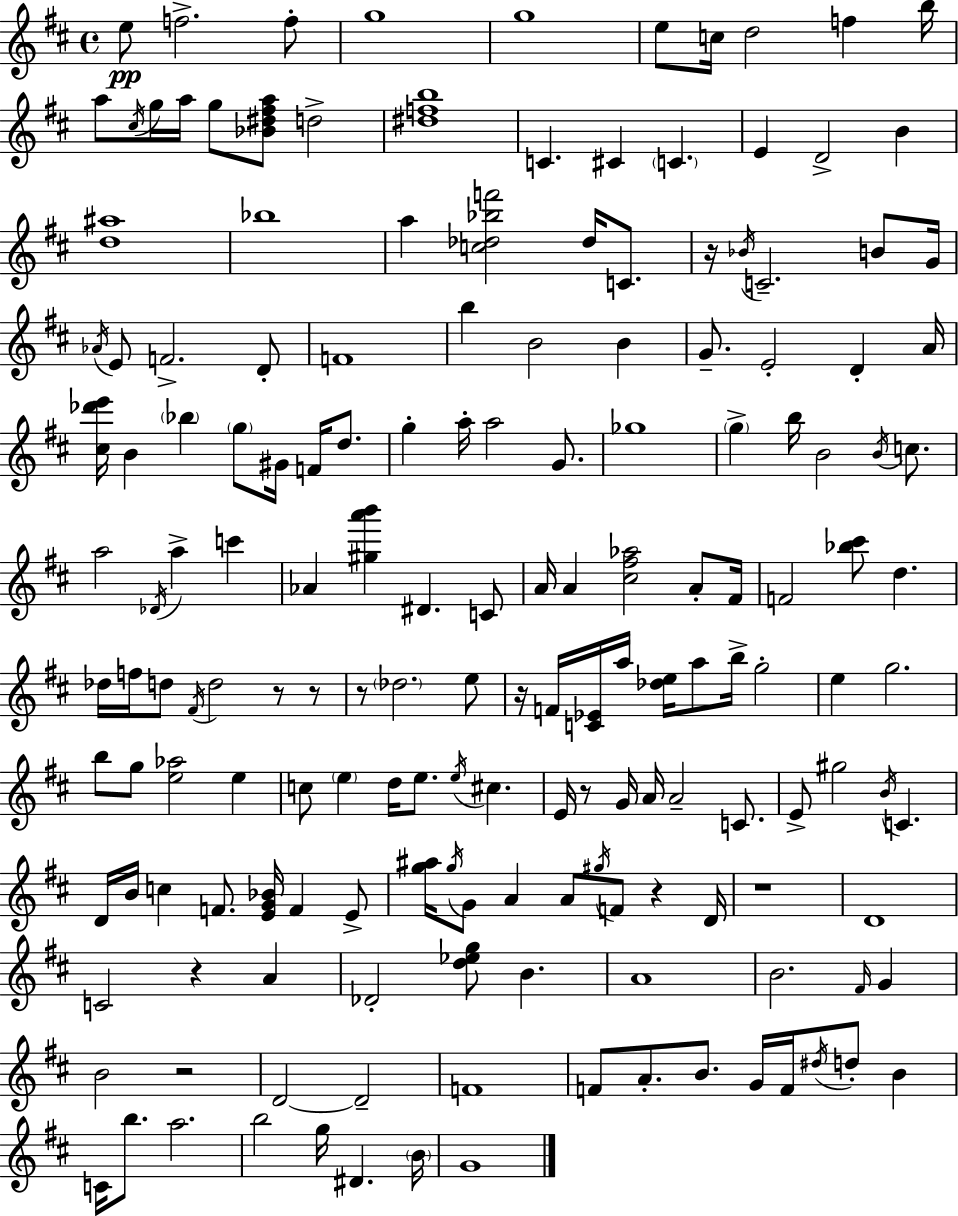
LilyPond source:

{
  \clef treble
  \time 4/4
  \defaultTimeSignature
  \key d \major
  e''8\pp f''2.-> f''8-. | g''1 | g''1 | e''8 c''16 d''2 f''4 b''16 | \break a''8 \acciaccatura { cis''16 } g''16 a''16 g''8 <bes' dis'' fis'' a''>8 d''2-> | <dis'' f'' b''>1 | c'4. cis'4 \parenthesize c'4. | e'4 d'2-> b'4 | \break <d'' ais''>1 | bes''1 | a''4 <c'' des'' bes'' f'''>2 des''16 c'8. | r16 \acciaccatura { bes'16 } c'2.-- b'8 g'16 | \break \acciaccatura { aes'16 } e'8 f'2.-> d'8-. | f'1 | b''4 b'2 b'4 | g'8.-- e'2-. d'4-. a'16 | \break <cis'' des''' e'''>16 b'4 \parenthesize bes''4 \parenthesize g''8 gis'16 f'16 d''8. | g''4-. a''16-. a''2 g'8. | ges''1 | \parenthesize g''4-> b''16 b'2 \acciaccatura { b'16 } c''8. | \break a''2 \acciaccatura { des'16 } a''4-> c'''4 | aes'4 <gis'' a''' b'''>4 dis'4. c'8 | a'16 a'4 <cis'' fis'' aes''>2 a'8-. fis'16 | f'2 <bes'' cis'''>8 d''4. | \break des''16 f''16 d''8 \acciaccatura { fis'16 } d''2 r8 r8 | r8 \parenthesize des''2. e''8 | r16 f'16 <c' ees'>16 a''16 <des'' e''>16 a''8 b''16-> g''2-. | e''4 g''2. | \break b''8 g''8 <e'' aes''>2 e''4 | c''8 \parenthesize e''4 d''16 e''8. \acciaccatura { e''16 } cis''4. | e'16 r8 g'16 a'16 a'2-- c'8. | e'8-> gis''2 \acciaccatura { b'16 } c'4. | \break d'16 b'16 c''4 f'8. <e' g' bes'>16 f'4 e'8-> | <g'' ais''>16 \acciaccatura { g''16 } g'8 a'4 a'8 \acciaccatura { gis''16 } f'8 r4 d'16 | r1 | d'1 | \break c'2 r4 a'4 | des'2-. <d'' ees'' g''>8 b'4. | a'1 | b'2. \grace { fis'16 } g'4 | \break b'2 r2 | d'2~ d'2-- | f'1 | f'8 a'8.-. b'8. g'16 f'16 \acciaccatura { dis''16 } d''8-. b'4 | \break c'16 b''8. a''2. | b''2 g''16 dis'4. \parenthesize b'16 | g'1 | \bar "|."
}